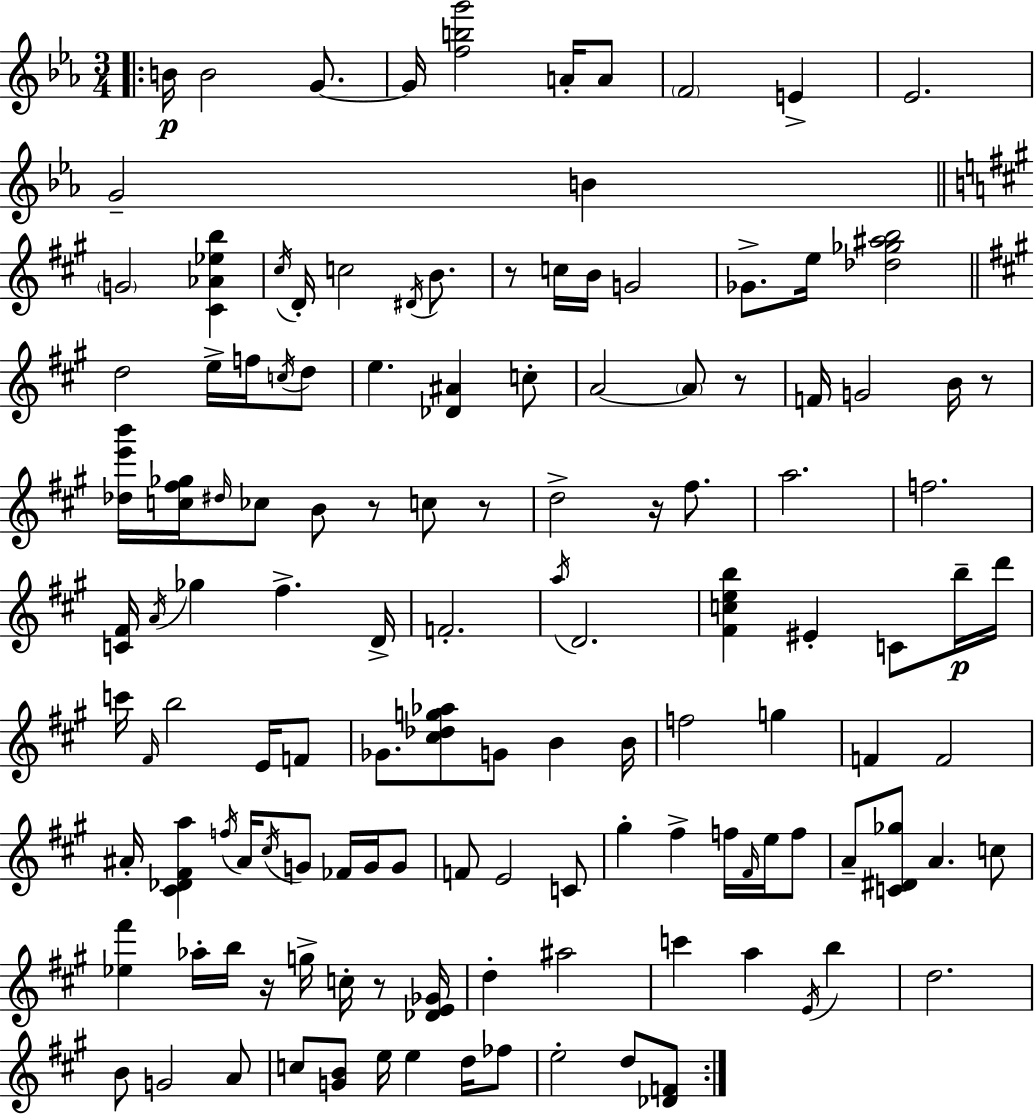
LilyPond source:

{
  \clef treble
  \numericTimeSignature
  \time 3/4
  \key c \minor
  \repeat volta 2 { \bar ".|:" b'16\p b'2 g'8.~ | g'16 <f'' b'' g'''>2 a'16-. a'8 | \parenthesize f'2 e'4-> | ees'2. | \break g'2-- b'4 | \bar "||" \break \key a \major \parenthesize g'2 <cis' aes' ees'' b''>4 | \acciaccatura { cis''16 } d'16-. c''2 \acciaccatura { dis'16 } b'8. | r8 c''16 b'16 g'2 | ges'8.-> e''16 <des'' ges'' ais'' b''>2 | \break \bar "||" \break \key a \major d''2 e''16-> f''16 \acciaccatura { c''16 } d''8 | e''4. <des' ais'>4 c''8-. | a'2~ \parenthesize a'8 r8 | f'16 g'2 b'16 r8 | \break <des'' e''' b'''>16 <c'' fis'' ges''>16 \grace { dis''16 } ces''8 b'8 r8 c''8 r8 | d''2-> r16 fis''8. | a''2. | f''2. | \break <c' fis'>16 \acciaccatura { a'16 } ges''4 fis''4.-> d'16-> | f'2.-. | \acciaccatura { a''16 } d'2. | <fis' c'' e'' b''>4 eis'4-. c'8 b''16--\p d'''16 | \break c'''16 \grace { fis'16 } b''2 e'16 f'8 | ges'8. <cis'' des'' g'' aes''>8 g'8 b'4 b'16 | f''2 g''4 | f'4 f'2 | \break ais'16-. <cis' des' fis' a''>4 \acciaccatura { f''16 } ais'16 \acciaccatura { cis''16 } g'8 fes'16 g'16 g'8 | f'8 e'2 c'8 | gis''4-. fis''4-> f''16 \grace { fis'16 } e''16 f''8 | a'8-- <c' dis' ges''>8 a'4. c''8 | \break <ees'' fis'''>4 aes''16-. b''16 r16 g''16-> c''16-. r8 <des' e' ges'>16 | d''4-. ais''2 | c'''4 a''4 \acciaccatura { e'16 } b''4 | d''2. | \break b'8 g'2 a'8 | c''8 <g' b'>8 e''16 e''4 d''16 fes''8 | e''2-. d''8 <des' f'>8 | }
}